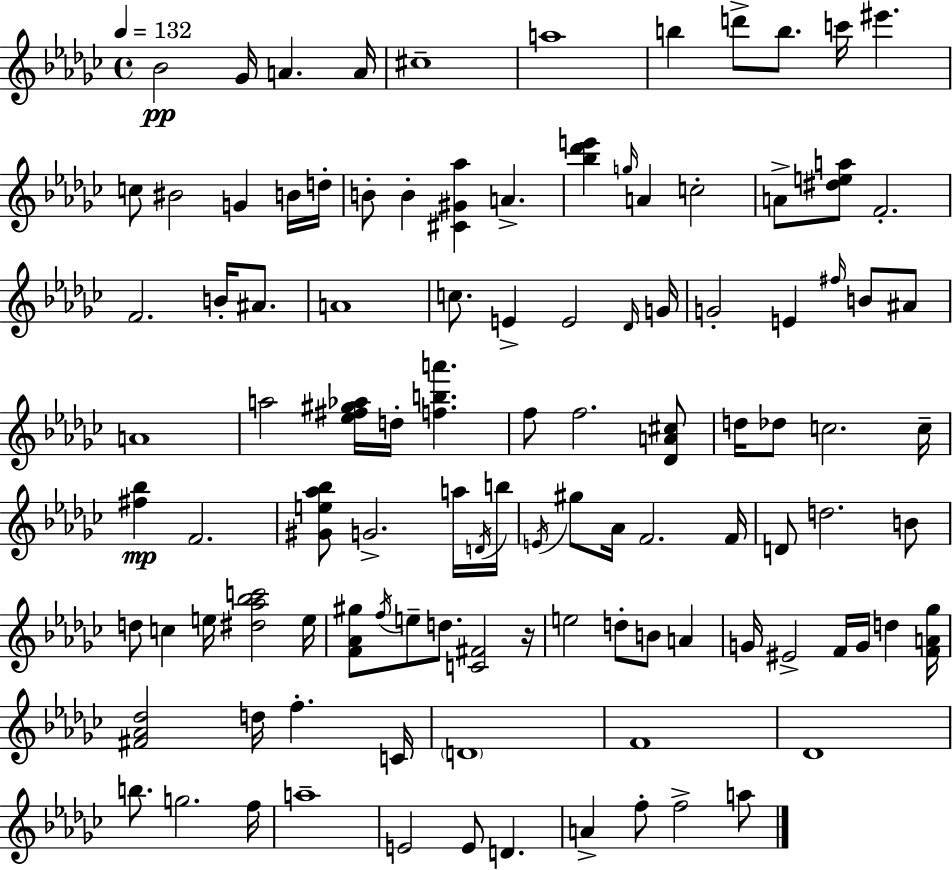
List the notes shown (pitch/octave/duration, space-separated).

Bb4/h Gb4/s A4/q. A4/s C#5/w A5/w B5/q D6/e B5/e. C6/s E#6/q. C5/e B#4/h G4/q B4/s D5/s B4/e B4/q [C#4,G#4,Ab5]/q A4/q. [Bb5,Db6,E6]/q {G5/s} A4/q C5/h A4/e [D#5,E5,A5]/e F4/h. F4/h. B4/s A#4/e. A4/w C5/e. E4/q E4/h {Db4/s} G4/s G4/h E4/q {F#5/s} B4/e A#4/e A4/w A5/h [Eb5,F#5,G#5,Ab5]/s D5/s [F5,B5,A6]/q. F5/e F5/h. [Db4,A4,C#5]/e D5/s Db5/e C5/h. C5/s [F#5,Bb5]/q F4/h. [G#4,E5,Ab5,Bb5]/e G4/h. A5/s {D4/s} B5/s {E4/s} G#5/e Ab4/s F4/h. F4/s D4/e D5/h. B4/e D5/e C5/q E5/s [D#5,Ab5,Bb5,C6]/h E5/s [F4,Ab4,G#5]/e {F5/s} E5/e D5/e. [C4,F#4]/h R/s E5/h D5/e B4/e A4/q G4/s E#4/h F4/s G4/s D5/q [F4,A4,Gb5]/s [F#4,Ab4,Db5]/h D5/s F5/q. C4/s D4/w F4/w Db4/w B5/e. G5/h. F5/s A5/w E4/h E4/e D4/q. A4/q F5/e F5/h A5/e